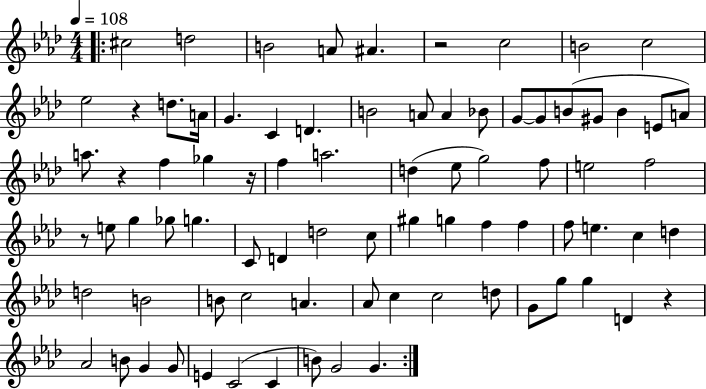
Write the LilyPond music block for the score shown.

{
  \clef treble
  \numericTimeSignature
  \time 4/4
  \key aes \major
  \tempo 4 = 108
  \repeat volta 2 { \bar ".|:" cis''2 d''2 | b'2 a'8 ais'4. | r2 c''2 | b'2 c''2 | \break ees''2 r4 d''8. a'16 | g'4. c'4 d'4. | b'2 a'8 a'4 bes'8 | g'8~ g'8 b'8( gis'8 b'4 e'8 a'8) | \break a''8. r4 f''4 ges''4 r16 | f''4 a''2. | d''4( ees''8 g''2) f''8 | e''2 f''2 | \break r8 e''8 g''4 ges''8 g''4. | c'8 d'4 d''2 c''8 | gis''4 g''4 f''4 f''4 | f''8 e''4. c''4 d''4 | \break d''2 b'2 | b'8 c''2 a'4. | aes'8 c''4 c''2 d''8 | g'8 g''8 g''4 d'4 r4 | \break aes'2 b'8 g'4 g'8 | e'4 c'2( c'4 | b'8) g'2 g'4. | }
}